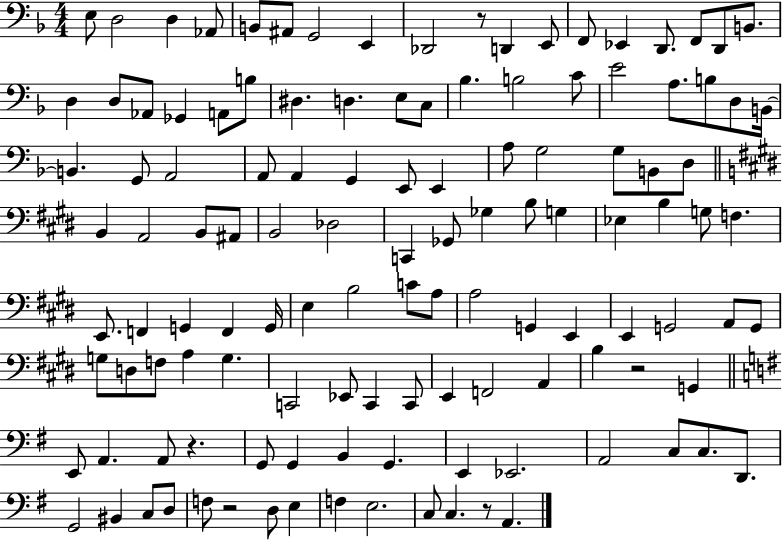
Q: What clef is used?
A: bass